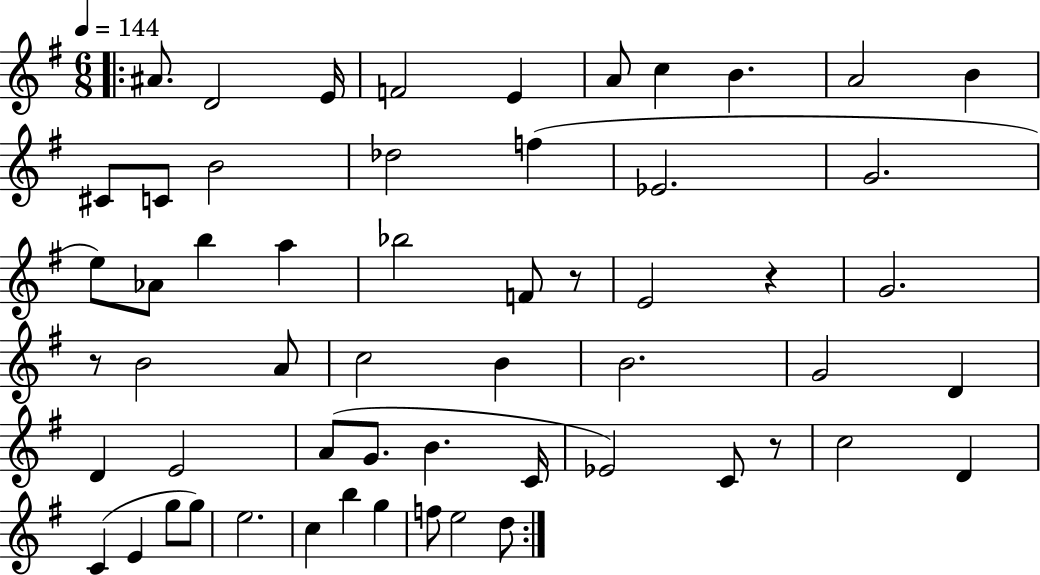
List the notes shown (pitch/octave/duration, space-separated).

A#4/e. D4/h E4/s F4/h E4/q A4/e C5/q B4/q. A4/h B4/q C#4/e C4/e B4/h Db5/h F5/q Eb4/h. G4/h. E5/e Ab4/e B5/q A5/q Bb5/h F4/e R/e E4/h R/q G4/h. R/e B4/h A4/e C5/h B4/q B4/h. G4/h D4/q D4/q E4/h A4/e G4/e. B4/q. C4/s Eb4/h C4/e R/e C5/h D4/q C4/q E4/q G5/e G5/e E5/h. C5/q B5/q G5/q F5/e E5/h D5/e